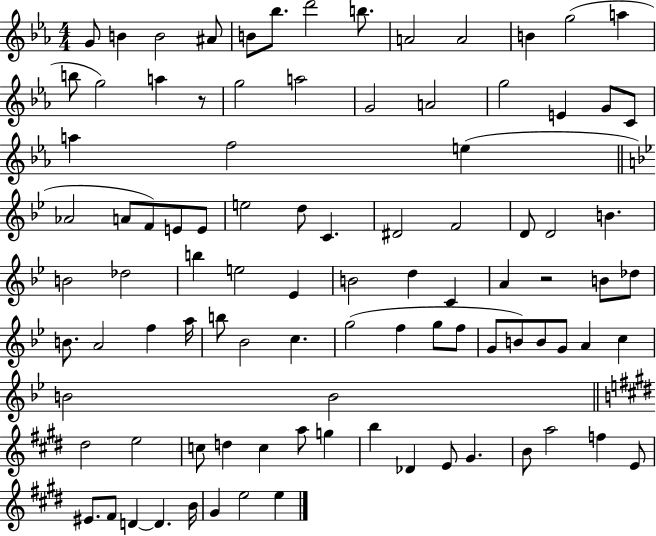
{
  \clef treble
  \numericTimeSignature
  \time 4/4
  \key ees \major
  g'8 b'4 b'2 ais'8 | b'8 bes''8. d'''2 b''8. | a'2 a'2 | b'4 g''2( a''4 | \break b''8 g''2) a''4 r8 | g''2 a''2 | g'2 a'2 | g''2 e'4 g'8 c'8 | \break a''4 f''2 e''4( | \bar "||" \break \key bes \major aes'2 a'8 f'8) e'8 e'8 | e''2 d''8 c'4. | dis'2 f'2 | d'8 d'2 b'4. | \break b'2 des''2 | b''4 e''2 ees'4 | b'2 d''4 c'4 | a'4 r2 b'8 des''8 | \break b'8. a'2 f''4 a''16 | b''8 bes'2 c''4. | g''2( f''4 g''8 f''8 | g'8 b'8) b'8 g'8 a'4 c''4 | \break b'2 b'2 | \bar "||" \break \key e \major dis''2 e''2 | c''8 d''4 c''4 a''8 g''4 | b''4 des'4 e'8 gis'4. | b'8 a''2 f''4 e'8 | \break eis'8. fis'8 d'4~ d'4. b'16 | gis'4 e''2 e''4 | \bar "|."
}